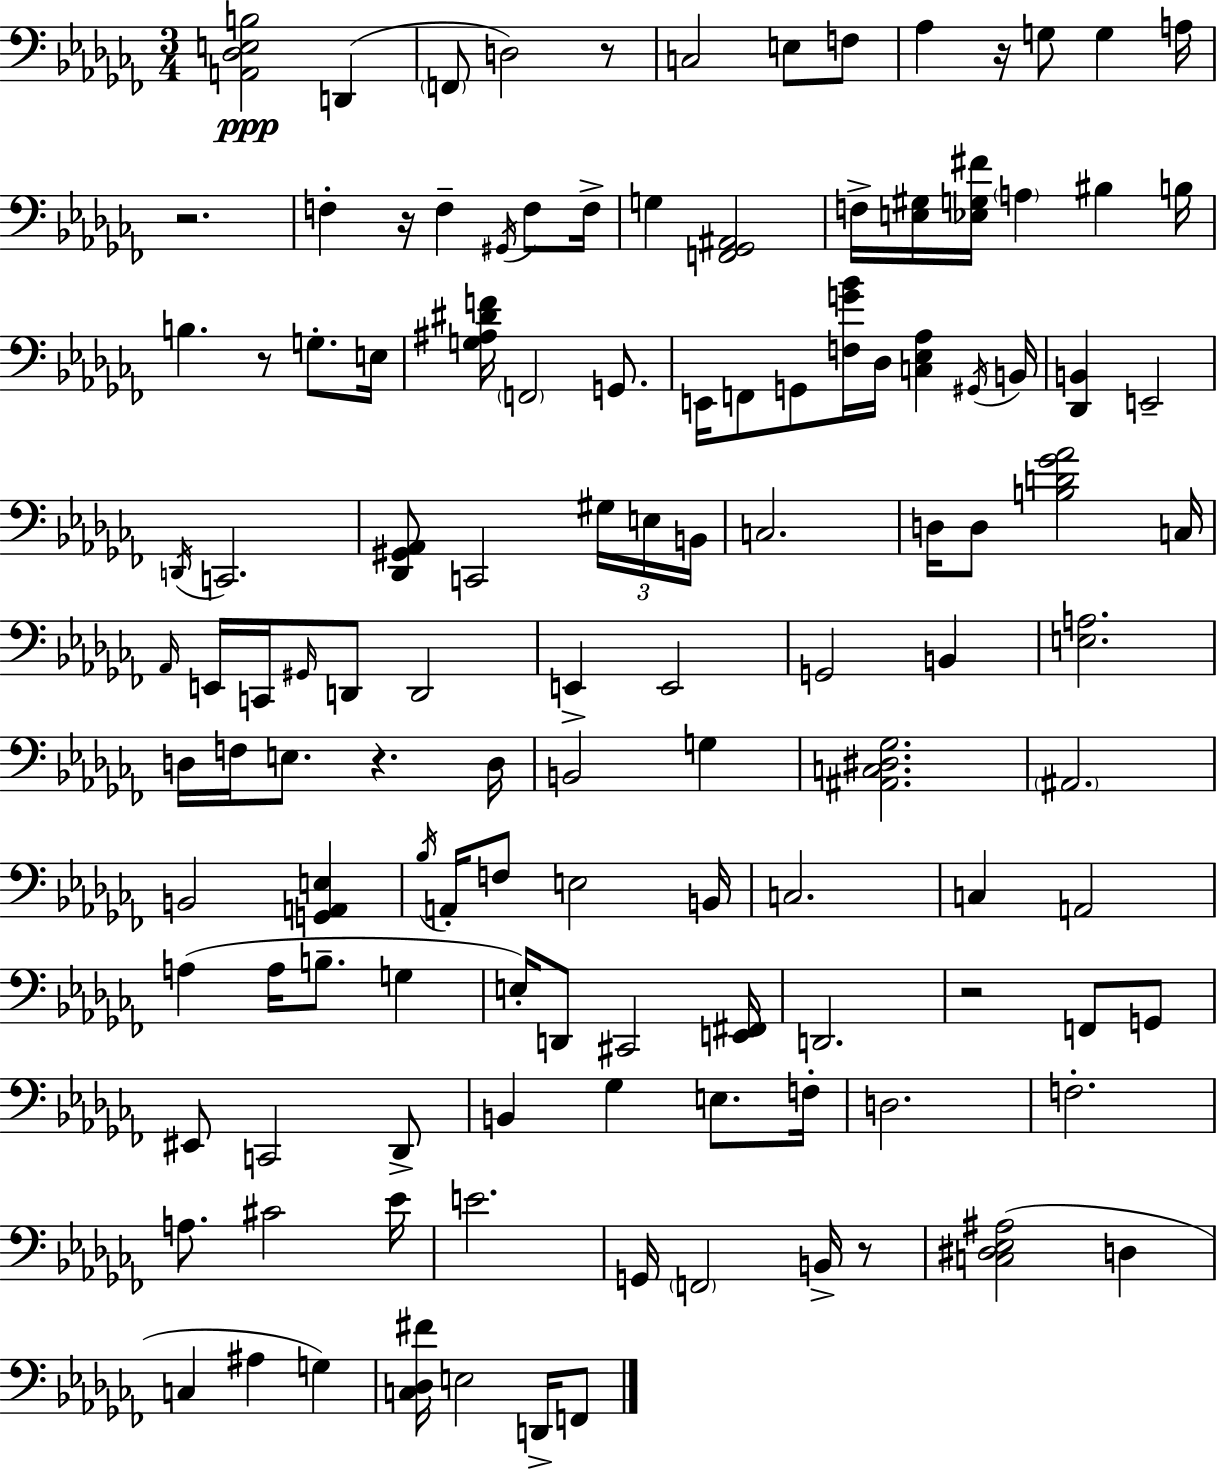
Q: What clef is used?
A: bass